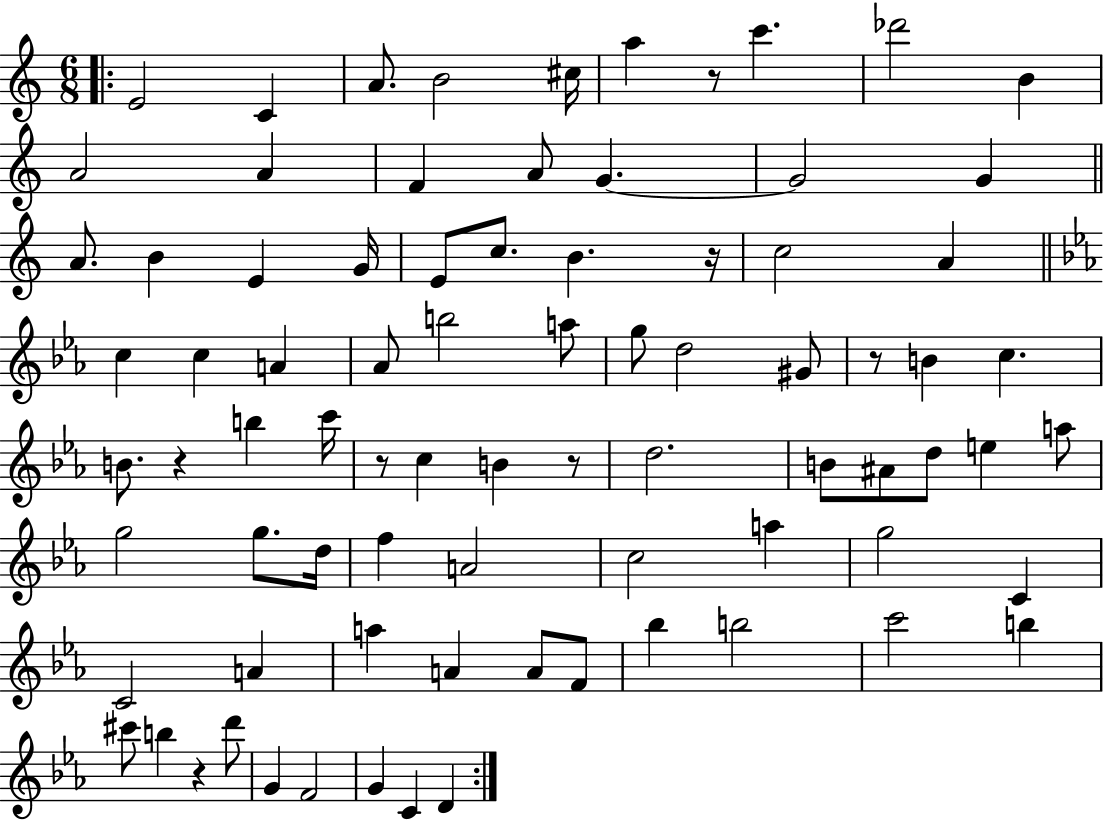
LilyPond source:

{
  \clef treble
  \numericTimeSignature
  \time 6/8
  \key c \major
  \repeat volta 2 { \bar ".|:" e'2 c'4 | a'8. b'2 cis''16 | a''4 r8 c'''4. | des'''2 b'4 | \break a'2 a'4 | f'4 a'8 g'4.~ | g'2 g'4 | \bar "||" \break \key c \major a'8. b'4 e'4 g'16 | e'8 c''8. b'4. r16 | c''2 a'4 | \bar "||" \break \key ees \major c''4 c''4 a'4 | aes'8 b''2 a''8 | g''8 d''2 gis'8 | r8 b'4 c''4. | \break b'8. r4 b''4 c'''16 | r8 c''4 b'4 r8 | d''2. | b'8 ais'8 d''8 e''4 a''8 | \break g''2 g''8. d''16 | f''4 a'2 | c''2 a''4 | g''2 c'4 | \break c'2 a'4 | a''4 a'4 a'8 f'8 | bes''4 b''2 | c'''2 b''4 | \break cis'''8 b''4 r4 d'''8 | g'4 f'2 | g'4 c'4 d'4 | }
}